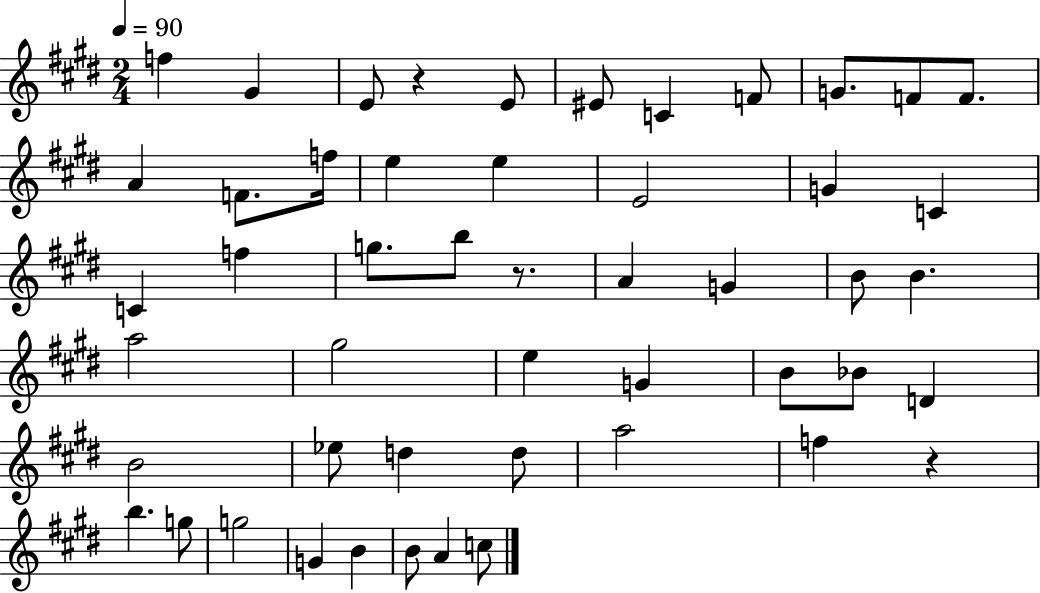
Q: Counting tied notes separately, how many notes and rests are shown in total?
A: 50